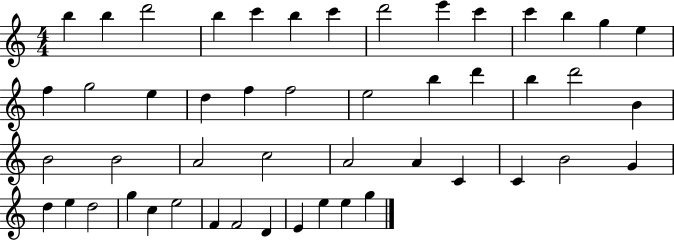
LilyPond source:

{
  \clef treble
  \numericTimeSignature
  \time 4/4
  \key c \major
  b''4 b''4 d'''2 | b''4 c'''4 b''4 c'''4 | d'''2 e'''4 c'''4 | c'''4 b''4 g''4 e''4 | \break f''4 g''2 e''4 | d''4 f''4 f''2 | e''2 b''4 d'''4 | b''4 d'''2 b'4 | \break b'2 b'2 | a'2 c''2 | a'2 a'4 c'4 | c'4 b'2 g'4 | \break d''4 e''4 d''2 | g''4 c''4 e''2 | f'4 f'2 d'4 | e'4 e''4 e''4 g''4 | \break \bar "|."
}